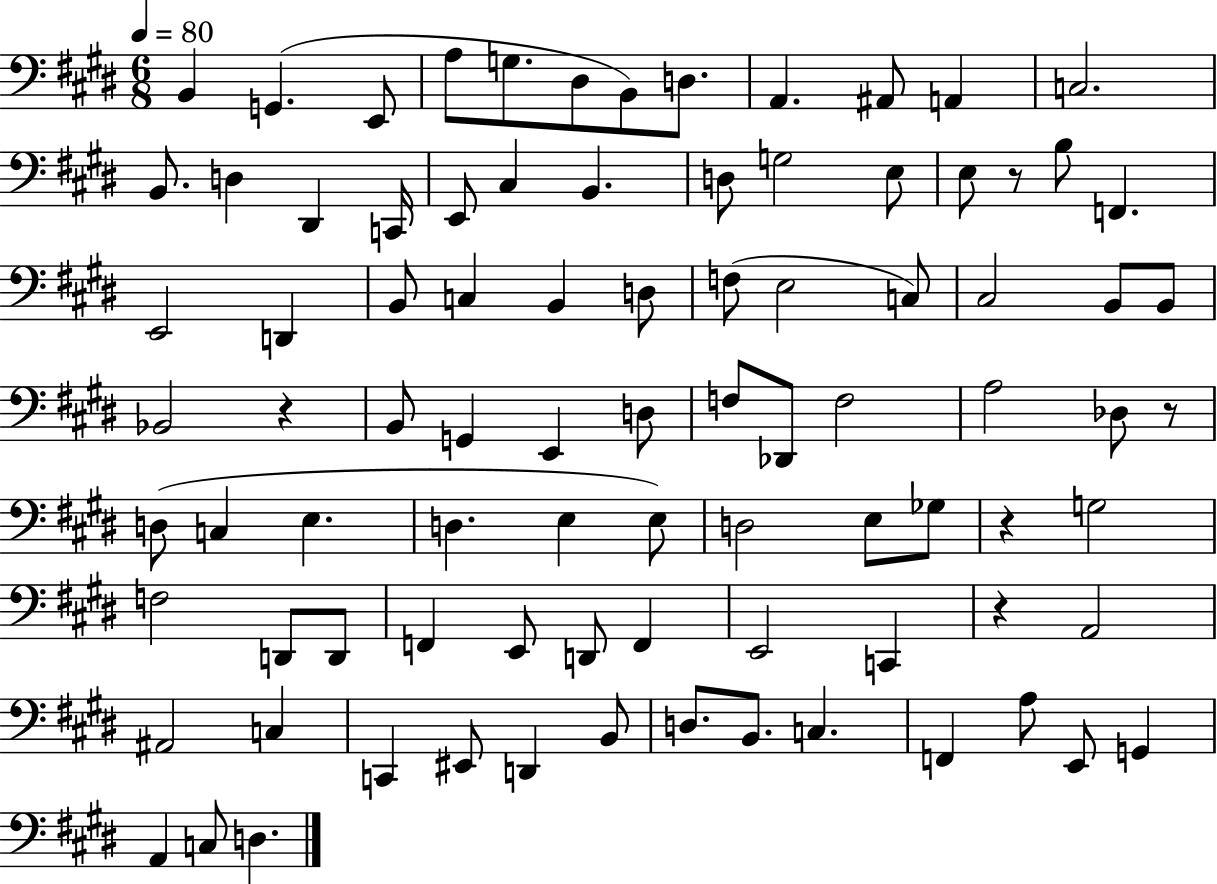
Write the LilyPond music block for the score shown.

{
  \clef bass
  \numericTimeSignature
  \time 6/8
  \key e \major
  \tempo 4 = 80
  b,4 g,4.( e,8 | a8 g8. dis8 b,8) d8. | a,4. ais,8 a,4 | c2. | \break b,8. d4 dis,4 c,16 | e,8 cis4 b,4. | d8 g2 e8 | e8 r8 b8 f,4. | \break e,2 d,4 | b,8 c4 b,4 d8 | f8( e2 c8) | cis2 b,8 b,8 | \break bes,2 r4 | b,8 g,4 e,4 d8 | f8 des,8 f2 | a2 des8 r8 | \break d8( c4 e4. | d4. e4 e8) | d2 e8 ges8 | r4 g2 | \break f2 d,8 d,8 | f,4 e,8 d,8 f,4 | e,2 c,4 | r4 a,2 | \break ais,2 c4 | c,4 eis,8 d,4 b,8 | d8. b,8. c4. | f,4 a8 e,8 g,4 | \break a,4 c8 d4. | \bar "|."
}